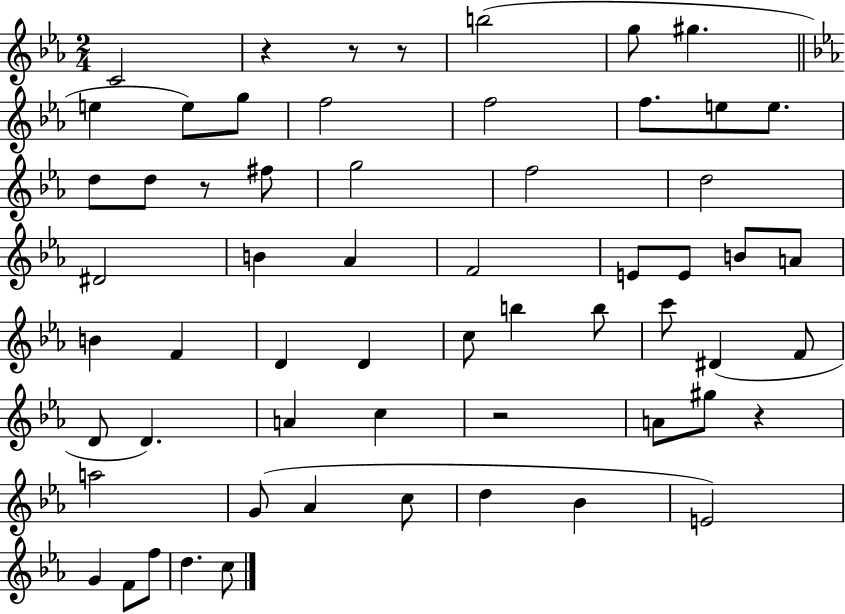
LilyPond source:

{
  \clef treble
  \numericTimeSignature
  \time 2/4
  \key ees \major
  c'2 | r4 r8 r8 | b''2( | g''8 gis''4. | \break \bar "||" \break \key ees \major e''4 e''8) g''8 | f''2 | f''2 | f''8. e''8 e''8. | \break d''8 d''8 r8 fis''8 | g''2 | f''2 | d''2 | \break dis'2 | b'4 aes'4 | f'2 | e'8 e'8 b'8 a'8 | \break b'4 f'4 | d'4 d'4 | c''8 b''4 b''8 | c'''8 dis'4( f'8 | \break d'8 d'4.) | a'4 c''4 | r2 | a'8 gis''8 r4 | \break a''2 | g'8( aes'4 c''8 | d''4 bes'4 | e'2) | \break g'4 f'8 f''8 | d''4. c''8 | \bar "|."
}